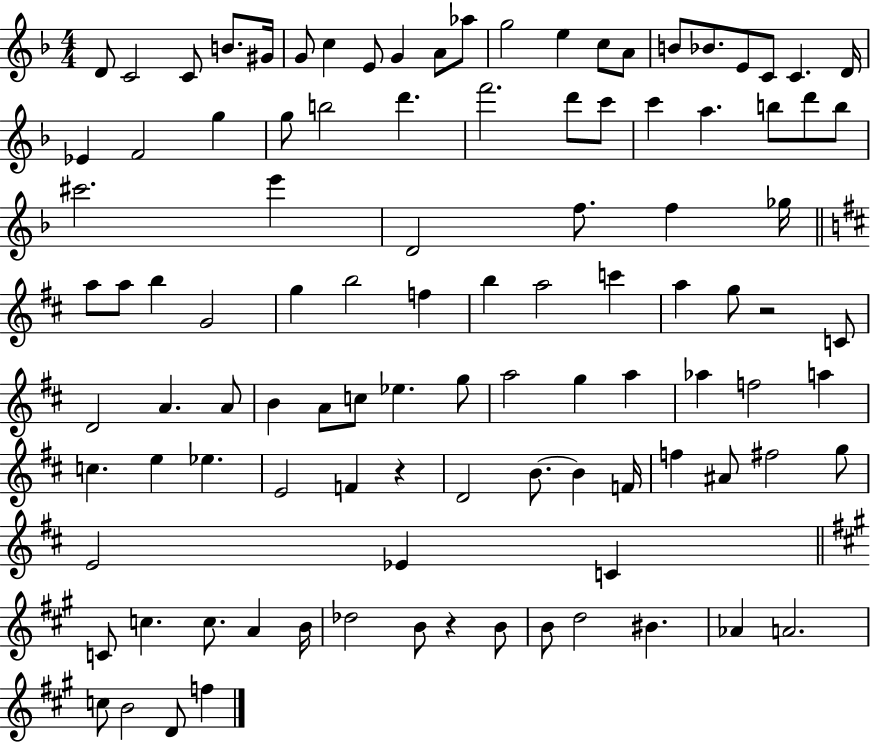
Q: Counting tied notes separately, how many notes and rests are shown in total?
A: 104